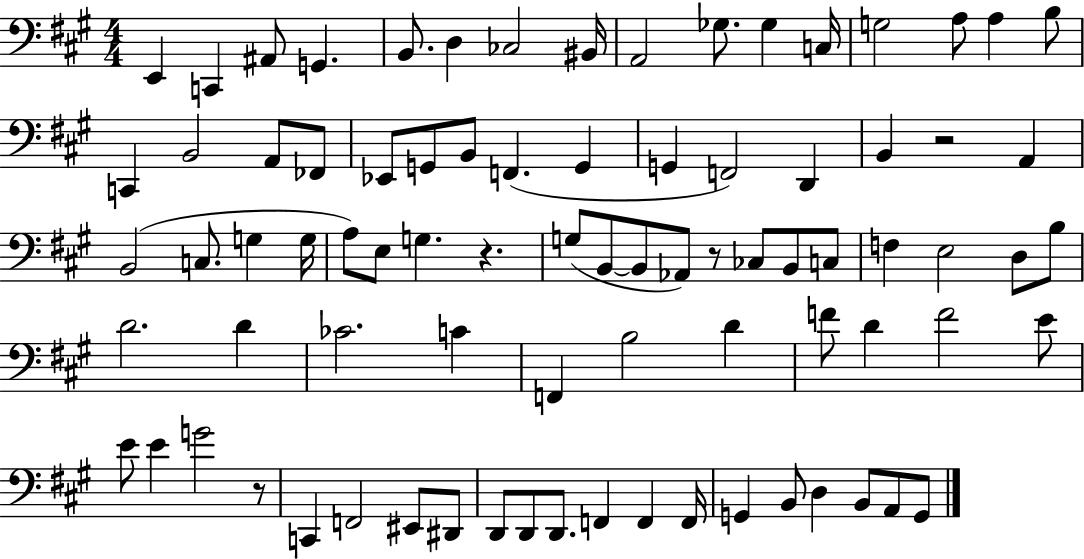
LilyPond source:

{
  \clef bass
  \numericTimeSignature
  \time 4/4
  \key a \major
  e,4 c,4 ais,8 g,4. | b,8. d4 ces2 bis,16 | a,2 ges8. ges4 c16 | g2 a8 a4 b8 | \break c,4 b,2 a,8 fes,8 | ees,8 g,8 b,8 f,4.( g,4 | g,4 f,2) d,4 | b,4 r2 a,4 | \break b,2( c8. g4 g16 | a8) e8 g4. r4. | g8( b,8~ b,8 aes,8) r8 ces8 b,8 c8 | f4 e2 d8 b8 | \break d'2. d'4 | ces'2. c'4 | f,4 b2 d'4 | f'8 d'4 f'2 e'8 | \break e'8 e'4 g'2 r8 | c,4 f,2 eis,8 dis,8 | d,8 d,8 d,8. f,4 f,4 f,16 | g,4 b,8 d4 b,8 a,8 g,8 | \break \bar "|."
}